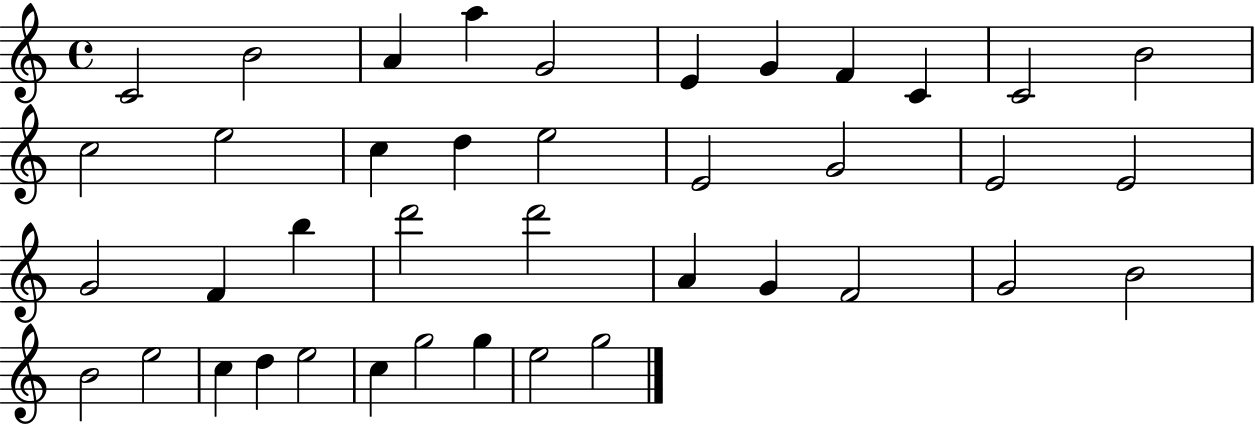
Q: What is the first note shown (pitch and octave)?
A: C4